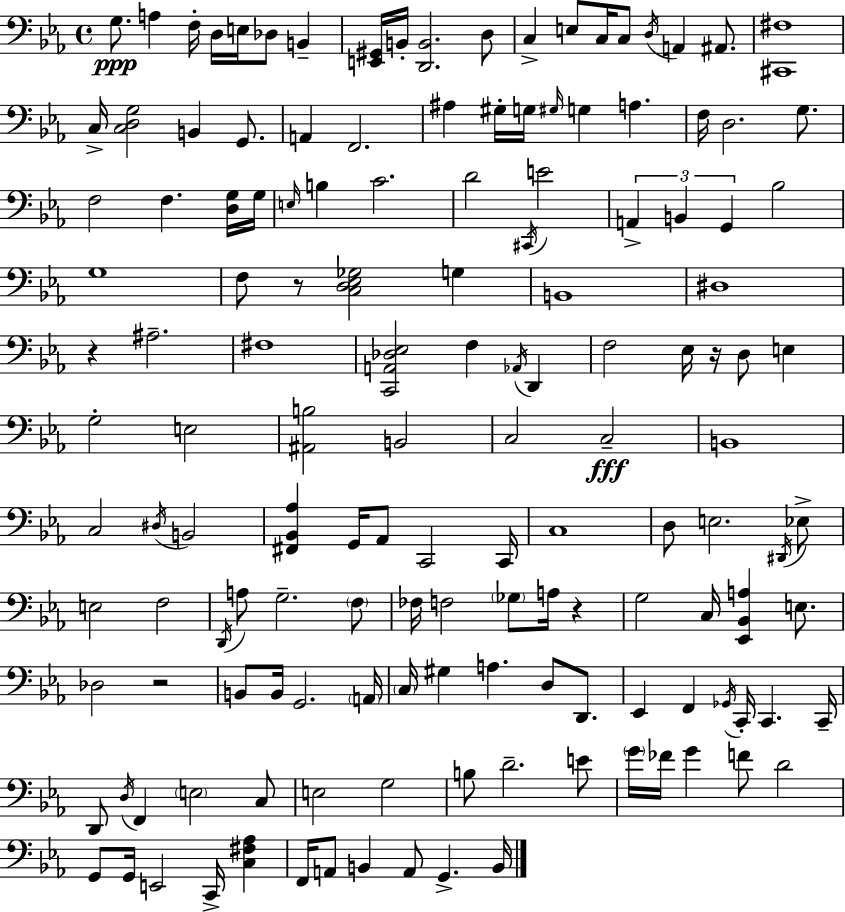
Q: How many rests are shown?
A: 5